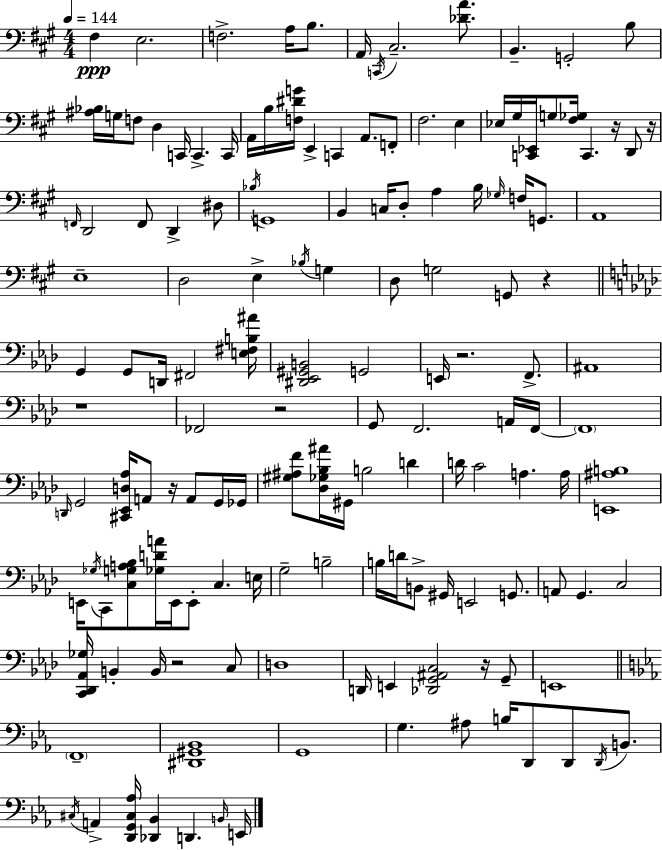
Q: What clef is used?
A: bass